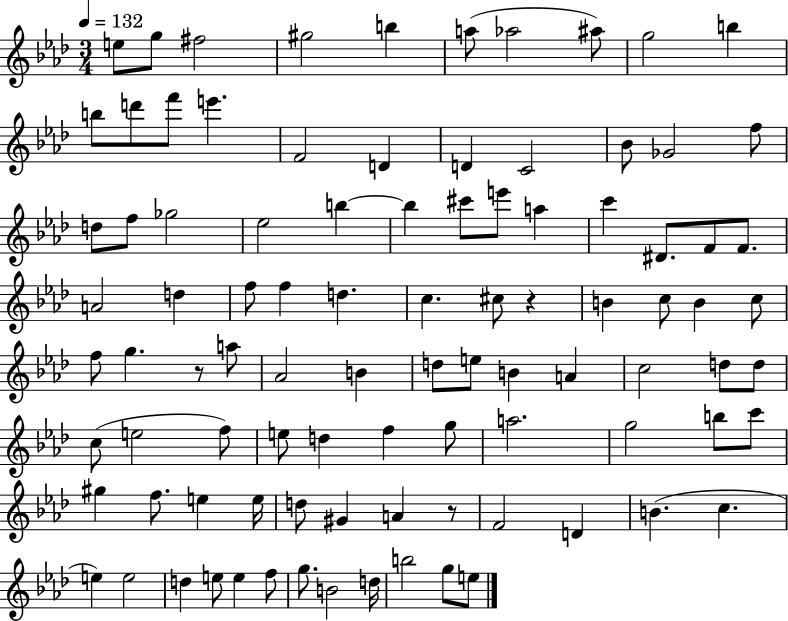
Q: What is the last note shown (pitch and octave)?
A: E5